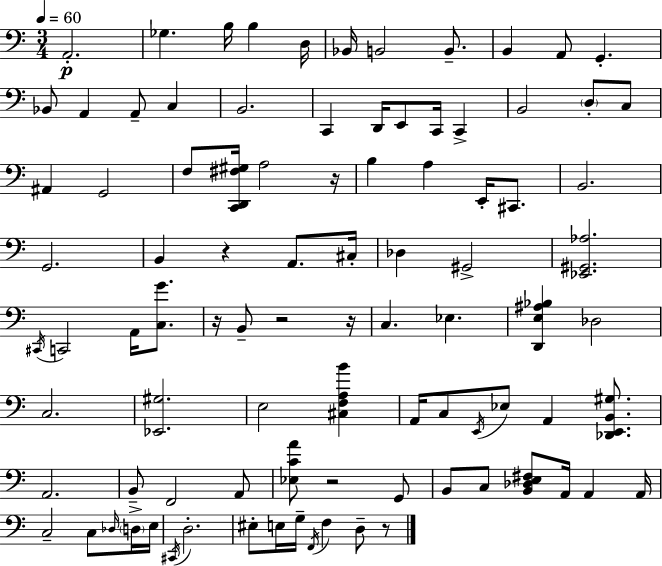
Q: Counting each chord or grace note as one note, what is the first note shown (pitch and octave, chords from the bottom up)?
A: A2